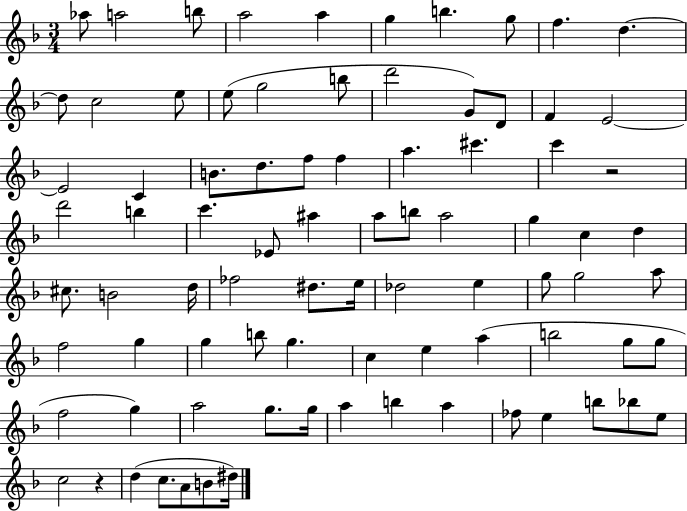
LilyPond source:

{
  \clef treble
  \numericTimeSignature
  \time 3/4
  \key f \major
  aes''8 a''2 b''8 | a''2 a''4 | g''4 b''4. g''8 | f''4. d''4.~ | \break d''8 c''2 e''8 | e''8( g''2 b''8 | d'''2 g'8) d'8 | f'4 e'2~ | \break e'2 c'4 | b'8. d''8. f''8 f''4 | a''4. cis'''4. | c'''4 r2 | \break d'''2 b''4 | c'''4. ees'8 ais''4 | a''8 b''8 a''2 | g''4 c''4 d''4 | \break cis''8. b'2 d''16 | fes''2 dis''8. e''16 | des''2 e''4 | g''8 g''2 a''8 | \break f''2 g''4 | g''4 b''8 g''4. | c''4 e''4 a''4( | b''2 g''8 g''8 | \break f''2 g''4) | a''2 g''8. g''16 | a''4 b''4 a''4 | fes''8 e''4 b''8 bes''8 e''8 | \break c''2 r4 | d''4( c''8. a'8 b'8 dis''16) | \bar "|."
}